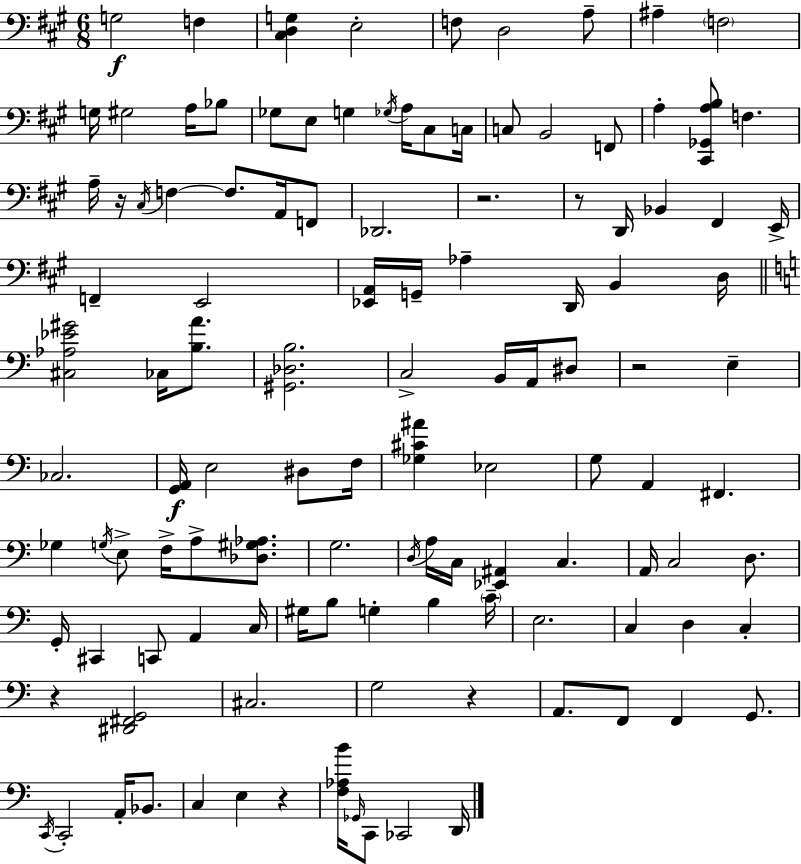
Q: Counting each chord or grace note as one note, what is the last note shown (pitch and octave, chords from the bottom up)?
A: D2